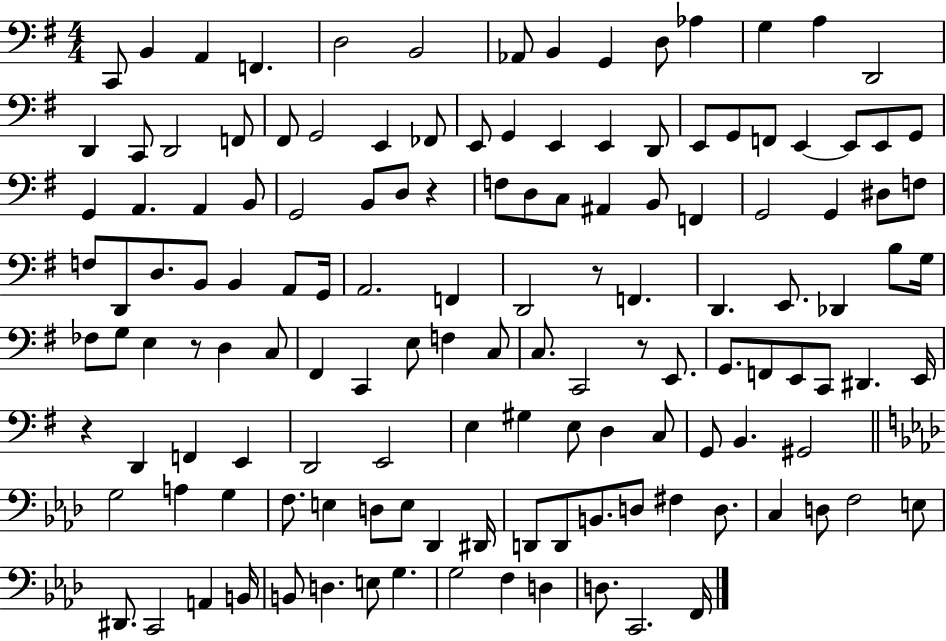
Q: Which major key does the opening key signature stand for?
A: G major